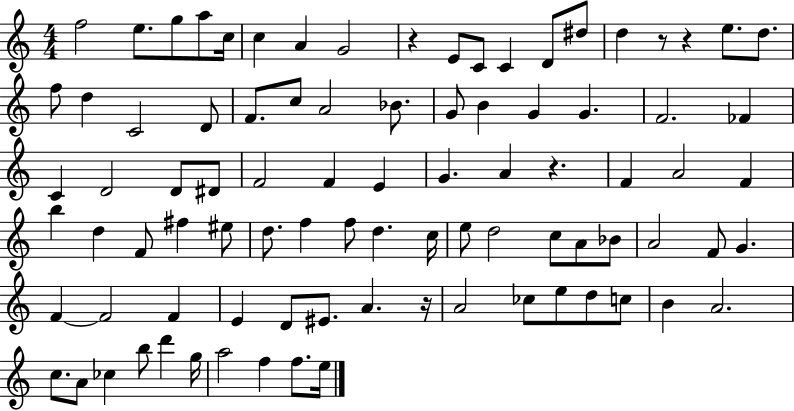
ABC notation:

X:1
T:
M:4/4
L:1/8
K:C
f4 e3/2 g a c/2 | c2 A2 G4 | z2 E C C2 D ^d | d2 z z2 e3/2 d3/2 |
f d2 C4 D | F3/2 c A4 _B3/2 | G B2 G2 G3 | F6 _F2 |
C2 D4 D ^D | F4 F2 E2 | G3 A2 z3 | F2 A4 F2 |
b2 d2 F ^f2 ^e | d3/2 f2 f d3 c/2 | e d4 c A _B | A4 F G3 |
F2- F4 F2 | E2 D ^E3/2 A3 z/2 | A4 _c e d =c | B2 A6 |
c3/2 A _c2 b d'2 g/2 | a4 f2 f3/2 e/2 |]